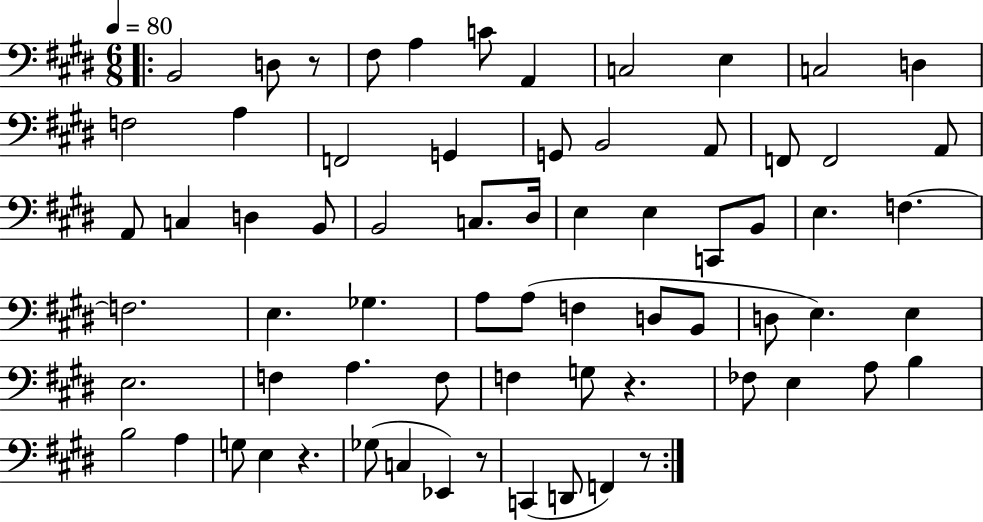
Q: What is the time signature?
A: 6/8